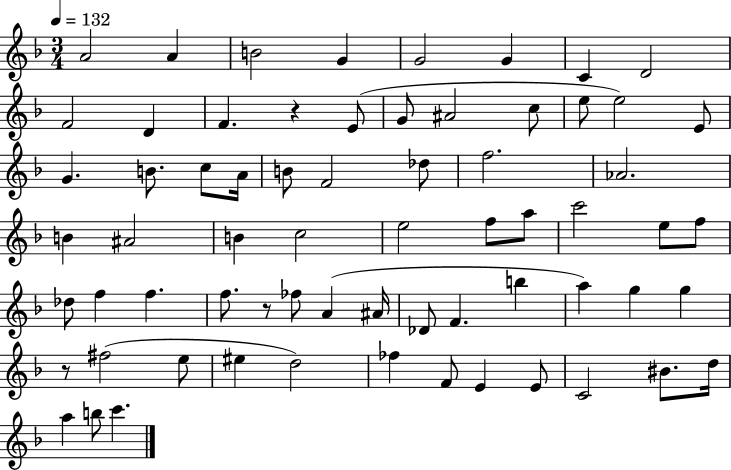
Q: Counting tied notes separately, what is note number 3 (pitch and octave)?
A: B4